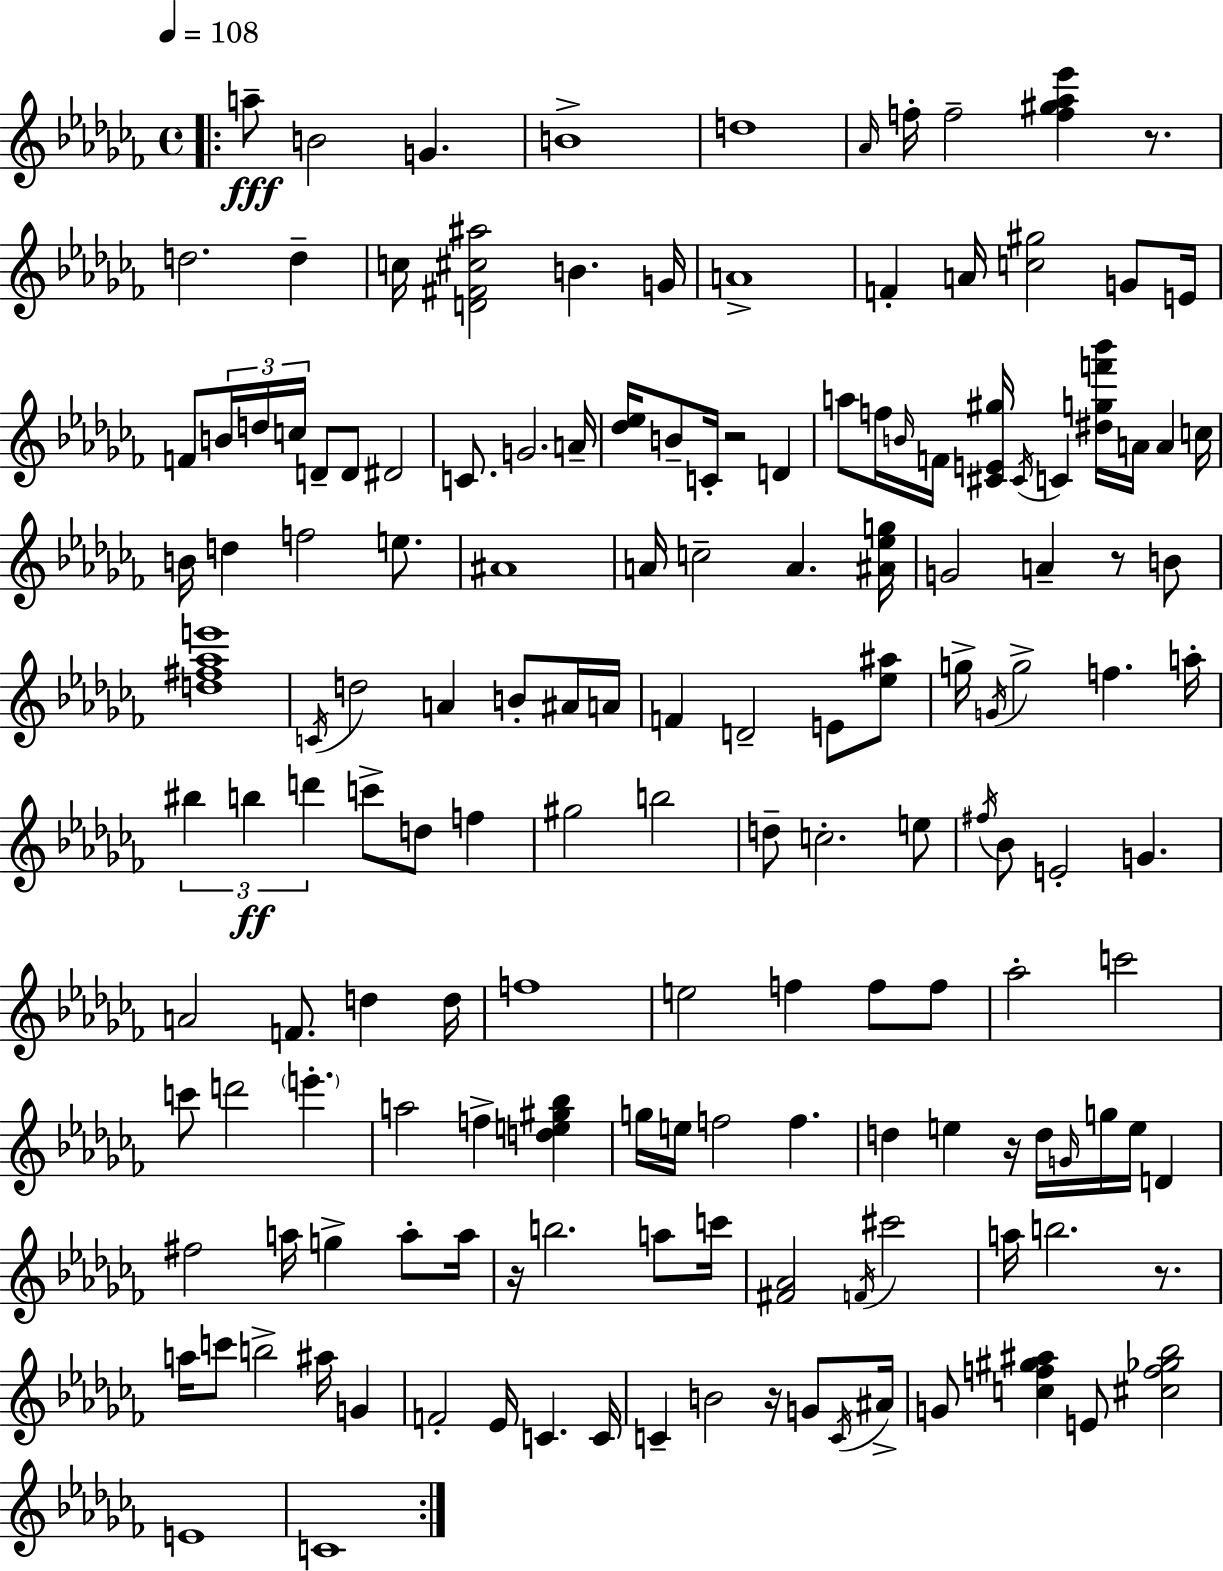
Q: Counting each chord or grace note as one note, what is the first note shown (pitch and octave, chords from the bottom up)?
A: A5